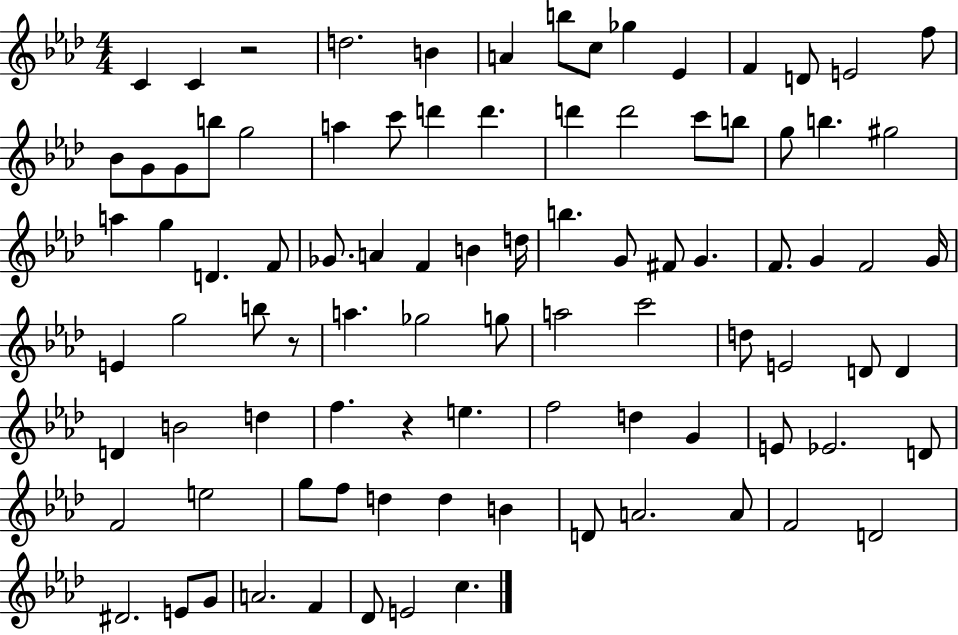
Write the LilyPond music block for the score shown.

{
  \clef treble
  \numericTimeSignature
  \time 4/4
  \key aes \major
  c'4 c'4 r2 | d''2. b'4 | a'4 b''8 c''8 ges''4 ees'4 | f'4 d'8 e'2 f''8 | \break bes'8 g'8 g'8 b''8 g''2 | a''4 c'''8 d'''4 d'''4. | d'''4 d'''2 c'''8 b''8 | g''8 b''4. gis''2 | \break a''4 g''4 d'4. f'8 | ges'8. a'4 f'4 b'4 d''16 | b''4. g'8 fis'8 g'4. | f'8. g'4 f'2 g'16 | \break e'4 g''2 b''8 r8 | a''4. ges''2 g''8 | a''2 c'''2 | d''8 e'2 d'8 d'4 | \break d'4 b'2 d''4 | f''4. r4 e''4. | f''2 d''4 g'4 | e'8 ees'2. d'8 | \break f'2 e''2 | g''8 f''8 d''4 d''4 b'4 | d'8 a'2. a'8 | f'2 d'2 | \break dis'2. e'8 g'8 | a'2. f'4 | des'8 e'2 c''4. | \bar "|."
}